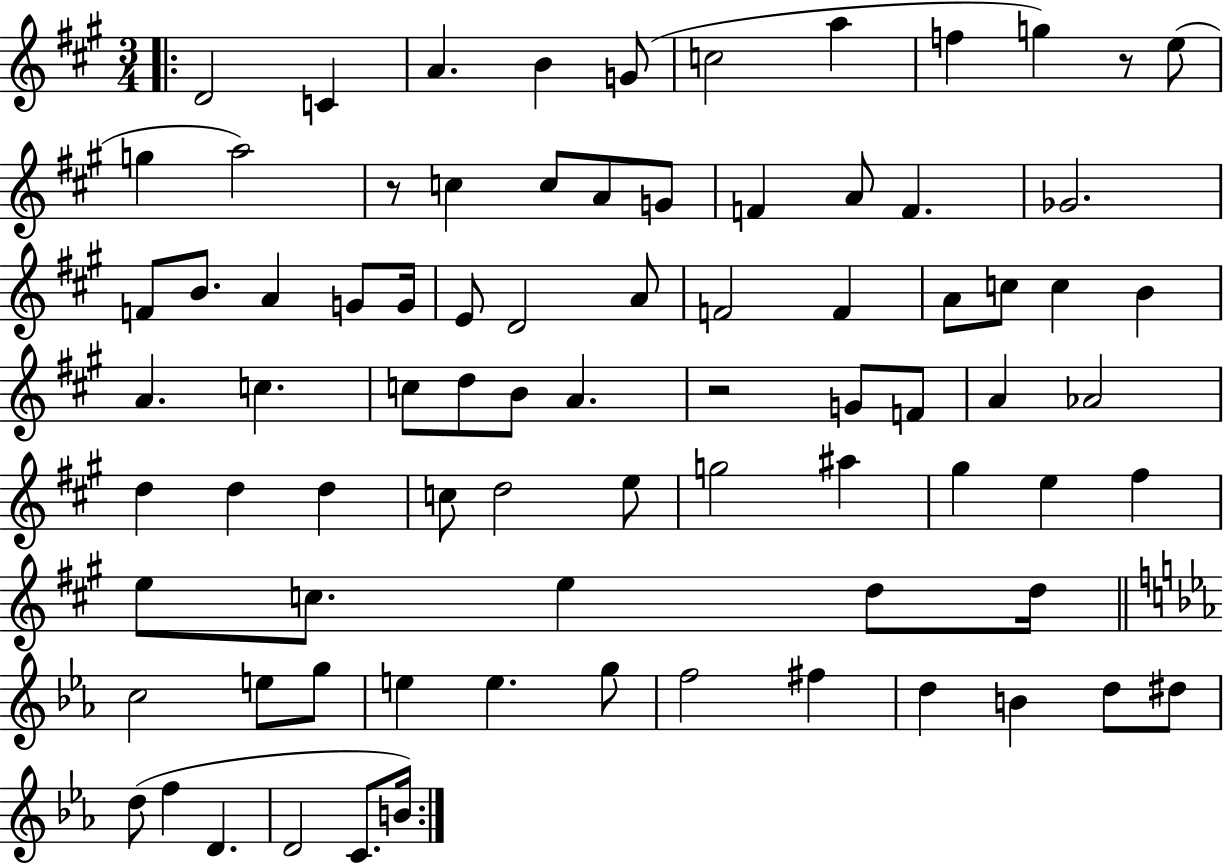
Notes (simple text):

D4/h C4/q A4/q. B4/q G4/e C5/h A5/q F5/q G5/q R/e E5/e G5/q A5/h R/e C5/q C5/e A4/e G4/e F4/q A4/e F4/q. Gb4/h. F4/e B4/e. A4/q G4/e G4/s E4/e D4/h A4/e F4/h F4/q A4/e C5/e C5/q B4/q A4/q. C5/q. C5/e D5/e B4/e A4/q. R/h G4/e F4/e A4/q Ab4/h D5/q D5/q D5/q C5/e D5/h E5/e G5/h A#5/q G#5/q E5/q F#5/q E5/e C5/e. E5/q D5/e D5/s C5/h E5/e G5/e E5/q E5/q. G5/e F5/h F#5/q D5/q B4/q D5/e D#5/e D5/e F5/q D4/q. D4/h C4/e. B4/s